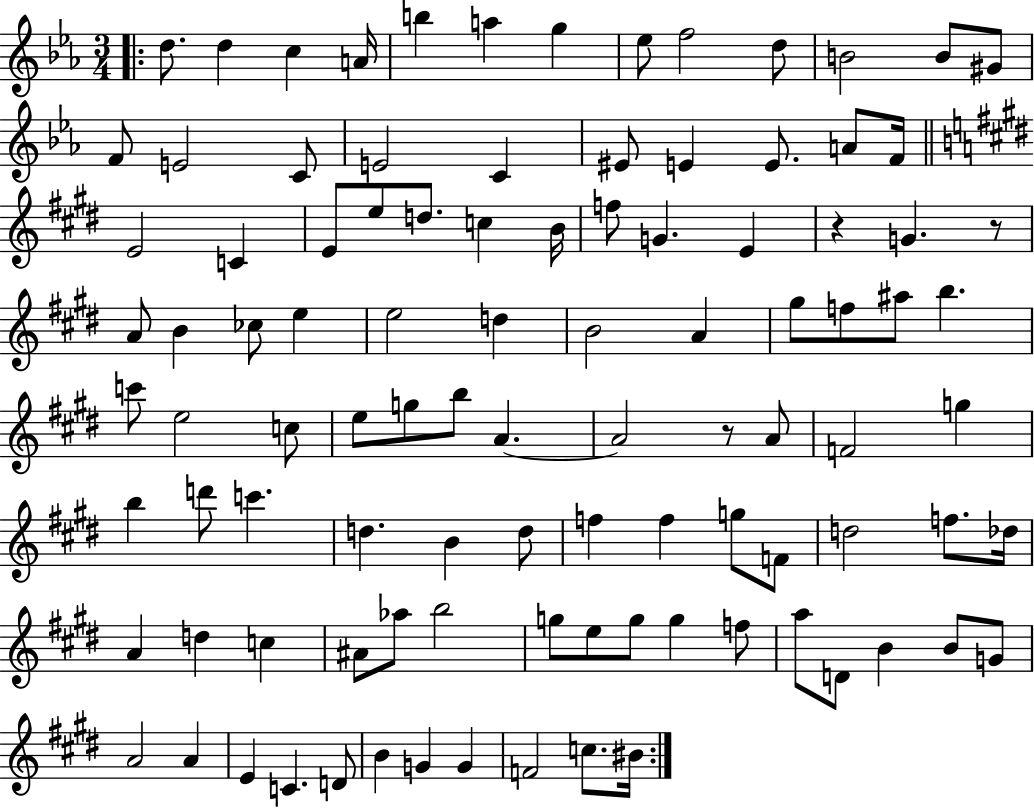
{
  \clef treble
  \numericTimeSignature
  \time 3/4
  \key ees \major
  \repeat volta 2 { \bar ".|:" d''8. d''4 c''4 a'16 | b''4 a''4 g''4 | ees''8 f''2 d''8 | b'2 b'8 gis'8 | \break f'8 e'2 c'8 | e'2 c'4 | eis'8 e'4 e'8. a'8 f'16 | \bar "||" \break \key e \major e'2 c'4 | e'8 e''8 d''8. c''4 b'16 | f''8 g'4. e'4 | r4 g'4. r8 | \break a'8 b'4 ces''8 e''4 | e''2 d''4 | b'2 a'4 | gis''8 f''8 ais''8 b''4. | \break c'''8 e''2 c''8 | e''8 g''8 b''8 a'4.~ | a'2 r8 a'8 | f'2 g''4 | \break b''4 d'''8 c'''4. | d''4. b'4 d''8 | f''4 f''4 g''8 f'8 | d''2 f''8. des''16 | \break a'4 d''4 c''4 | ais'8 aes''8 b''2 | g''8 e''8 g''8 g''4 f''8 | a''8 d'8 b'4 b'8 g'8 | \break a'2 a'4 | e'4 c'4. d'8 | b'4 g'4 g'4 | f'2 c''8. bis'16 | \break }
}